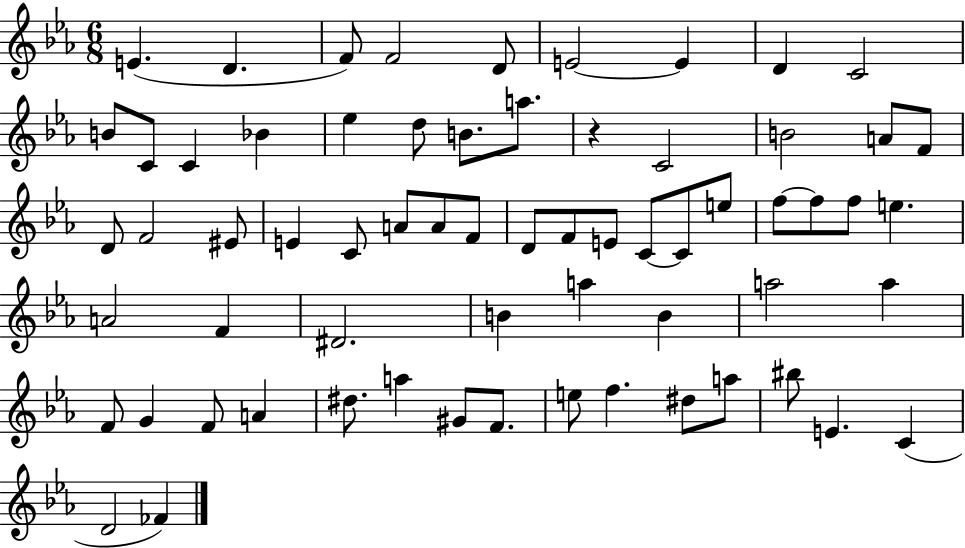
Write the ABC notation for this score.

X:1
T:
M:6/8
L:1/8
K:Eb
(=E3 D3 | F) F4 D | =E4- =E2 | D2 C4 |
=B C C2 _B2 | e2 d =B3/2 =a3/2 | z2 C4 | =B4 =A F |
D F4 ^E | =E2 C =A =A F | D F =E C- C =e | f- f f =e3 |
=A4 F2 | ^D6 | =B2 =a2 =B2 | =a4 =a2 |
F G2 F =A2 | ^d3/2 =a2 ^G F3/2 | =e f3 ^d =a | ^b =E3 (C2 |
D4 _F2) |]